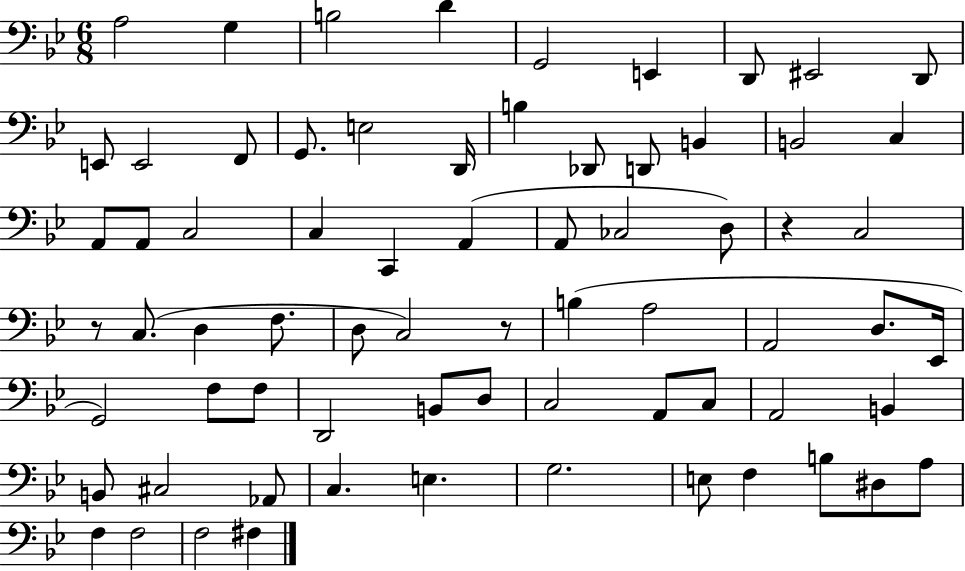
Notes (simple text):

A3/h G3/q B3/h D4/q G2/h E2/q D2/e E#2/h D2/e E2/e E2/h F2/e G2/e. E3/h D2/s B3/q Db2/e D2/e B2/q B2/h C3/q A2/e A2/e C3/h C3/q C2/q A2/q A2/e Cb3/h D3/e R/q C3/h R/e C3/e. D3/q F3/e. D3/e C3/h R/e B3/q A3/h A2/h D3/e. Eb2/s G2/h F3/e F3/e D2/h B2/e D3/e C3/h A2/e C3/e A2/h B2/q B2/e C#3/h Ab2/e C3/q. E3/q. G3/h. E3/e F3/q B3/e D#3/e A3/e F3/q F3/h F3/h F#3/q